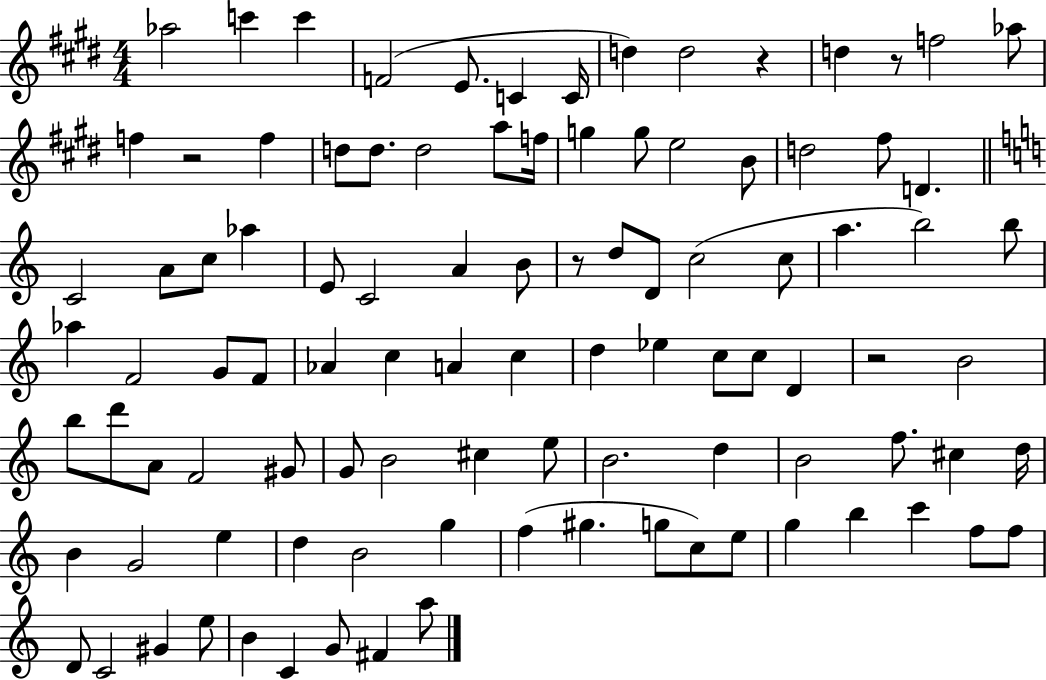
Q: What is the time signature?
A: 4/4